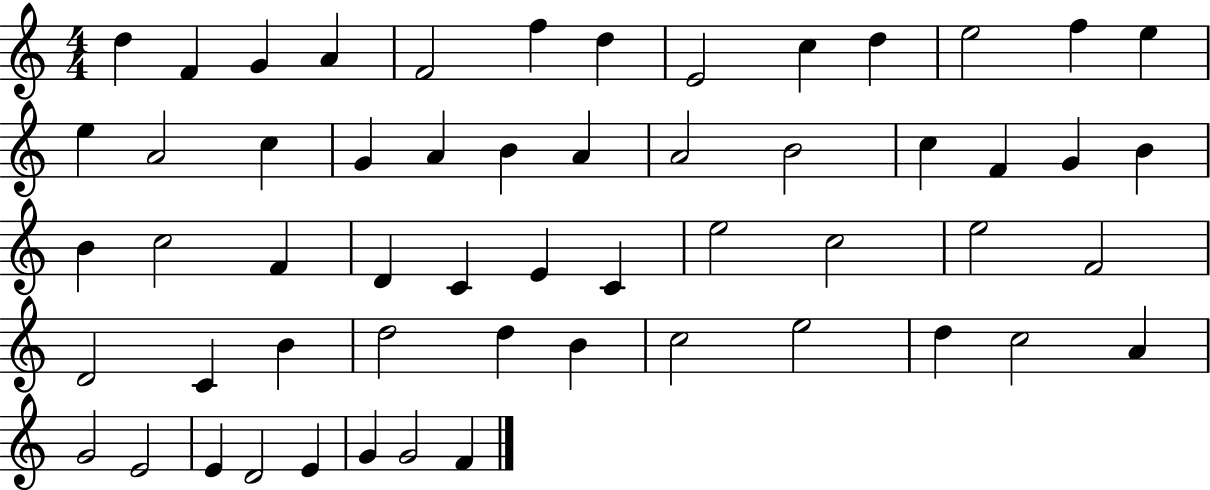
{
  \clef treble
  \numericTimeSignature
  \time 4/4
  \key c \major
  d''4 f'4 g'4 a'4 | f'2 f''4 d''4 | e'2 c''4 d''4 | e''2 f''4 e''4 | \break e''4 a'2 c''4 | g'4 a'4 b'4 a'4 | a'2 b'2 | c''4 f'4 g'4 b'4 | \break b'4 c''2 f'4 | d'4 c'4 e'4 c'4 | e''2 c''2 | e''2 f'2 | \break d'2 c'4 b'4 | d''2 d''4 b'4 | c''2 e''2 | d''4 c''2 a'4 | \break g'2 e'2 | e'4 d'2 e'4 | g'4 g'2 f'4 | \bar "|."
}